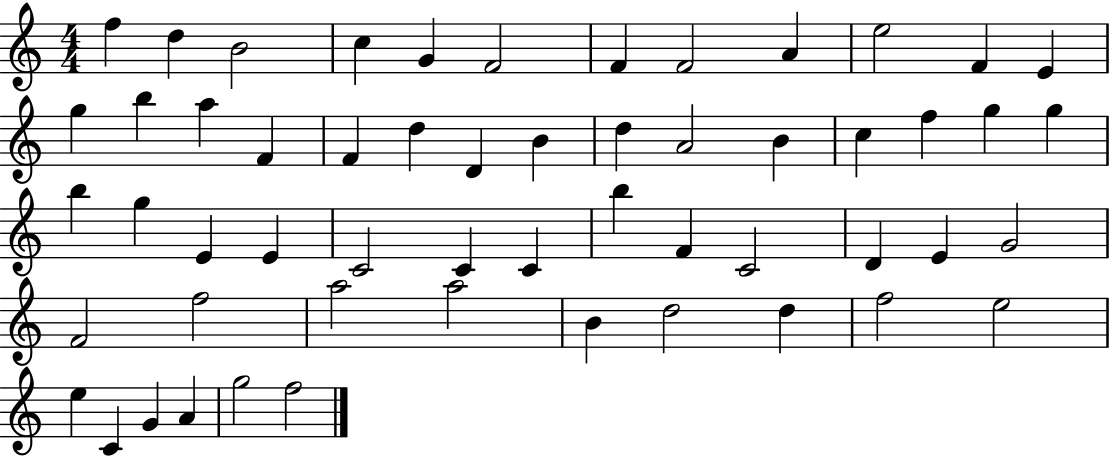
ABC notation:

X:1
T:
M:4/4
L:1/8
K:C
f2 d2 B4 | c2 G2 F4 | F2 F4 A2 | e4 F2 E2 |
g2 b2 a2 F2 | F2 d2 D2 B2 | d2 A4 B2 | c2 f2 g2 g2 |
b2 g2 E2 E2 | C4 C2 C2 | b2 F2 C4 | D2 E2 G4 |
F4 f4 | a4 a4 | B2 d4 d2 | f4 e4 |
e2 C2 G2 A2 | g4 f4 |]